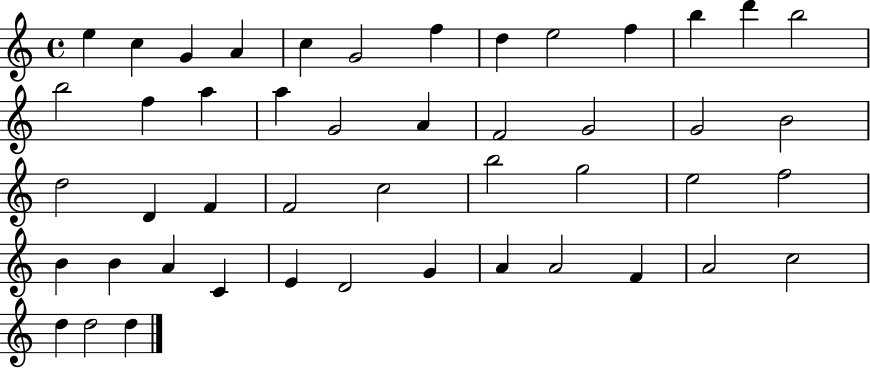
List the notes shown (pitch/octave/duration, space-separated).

E5/q C5/q G4/q A4/q C5/q G4/h F5/q D5/q E5/h F5/q B5/q D6/q B5/h B5/h F5/q A5/q A5/q G4/h A4/q F4/h G4/h G4/h B4/h D5/h D4/q F4/q F4/h C5/h B5/h G5/h E5/h F5/h B4/q B4/q A4/q C4/q E4/q D4/h G4/q A4/q A4/h F4/q A4/h C5/h D5/q D5/h D5/q